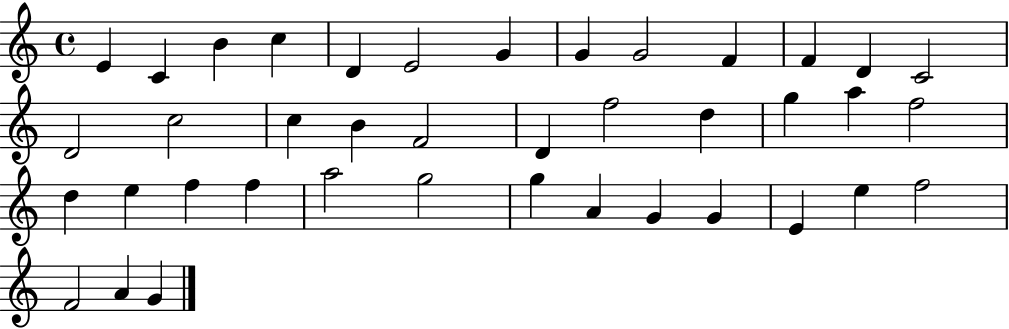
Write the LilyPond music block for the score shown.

{
  \clef treble
  \time 4/4
  \defaultTimeSignature
  \key c \major
  e'4 c'4 b'4 c''4 | d'4 e'2 g'4 | g'4 g'2 f'4 | f'4 d'4 c'2 | \break d'2 c''2 | c''4 b'4 f'2 | d'4 f''2 d''4 | g''4 a''4 f''2 | \break d''4 e''4 f''4 f''4 | a''2 g''2 | g''4 a'4 g'4 g'4 | e'4 e''4 f''2 | \break f'2 a'4 g'4 | \bar "|."
}